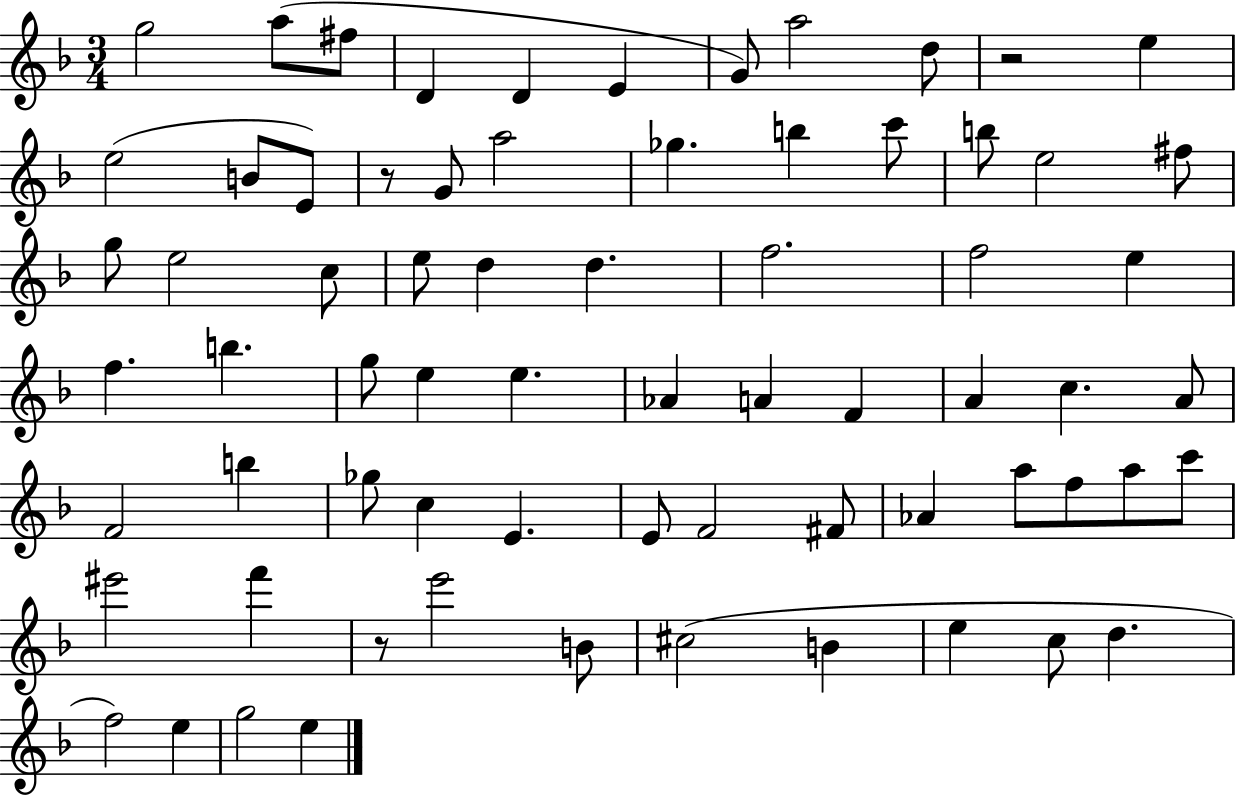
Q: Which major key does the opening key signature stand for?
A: F major